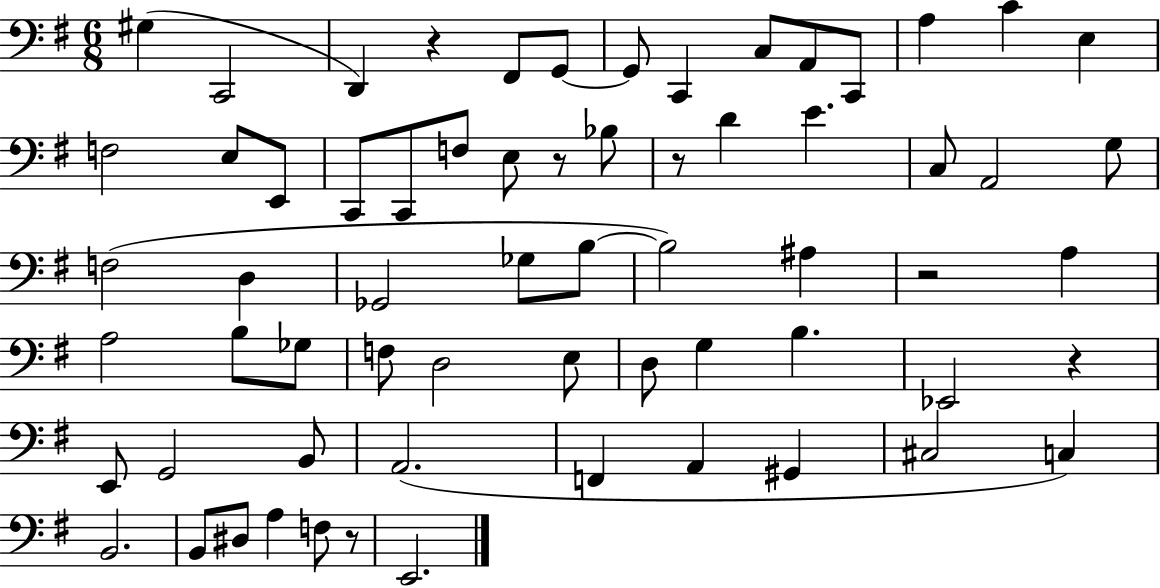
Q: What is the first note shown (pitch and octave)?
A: G#3